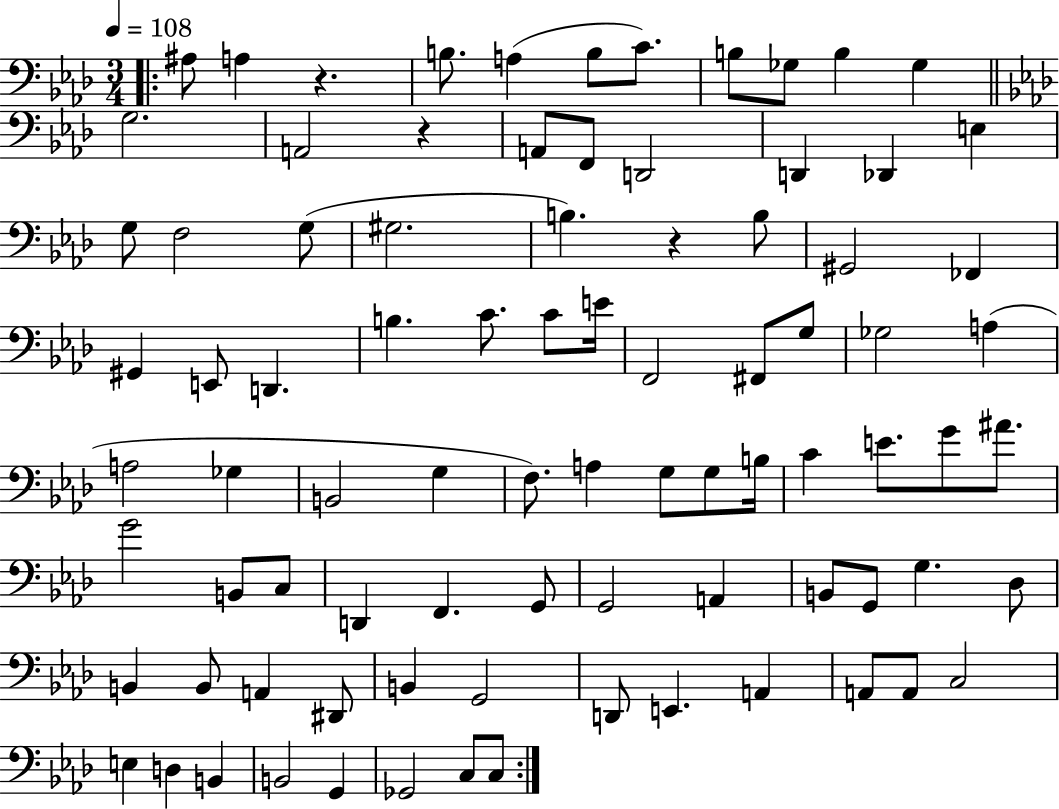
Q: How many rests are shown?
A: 3